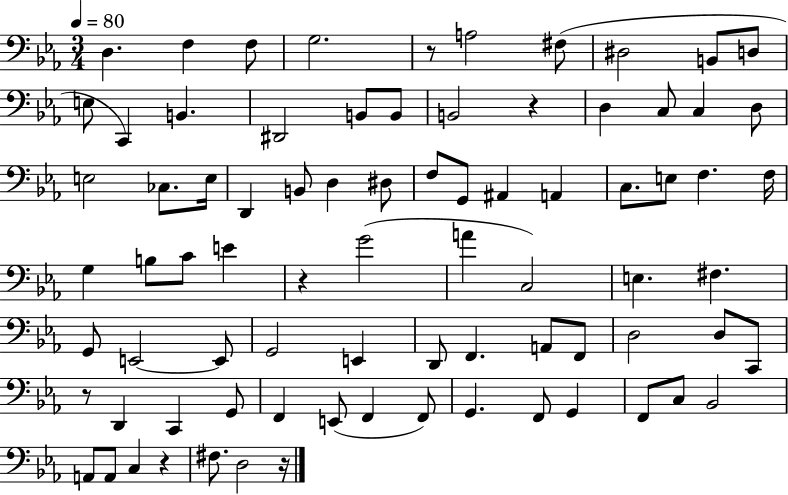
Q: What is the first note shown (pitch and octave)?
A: D3